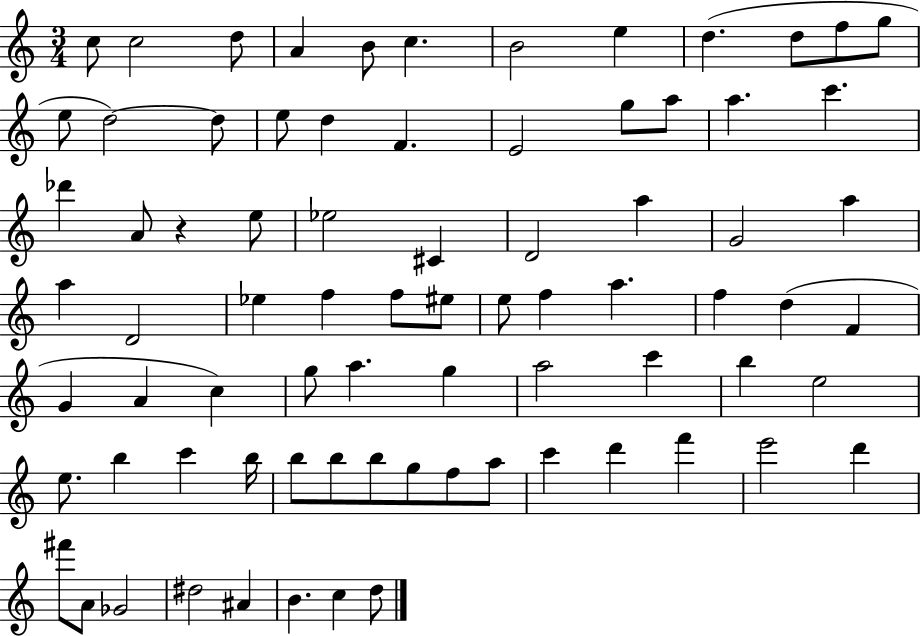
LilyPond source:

{
  \clef treble
  \numericTimeSignature
  \time 3/4
  \key c \major
  c''8 c''2 d''8 | a'4 b'8 c''4. | b'2 e''4 | d''4.( d''8 f''8 g''8 | \break e''8 d''2~) d''8 | e''8 d''4 f'4. | e'2 g''8 a''8 | a''4. c'''4. | \break des'''4 a'8 r4 e''8 | ees''2 cis'4 | d'2 a''4 | g'2 a''4 | \break a''4 d'2 | ees''4 f''4 f''8 eis''8 | e''8 f''4 a''4. | f''4 d''4( f'4 | \break g'4 a'4 c''4) | g''8 a''4. g''4 | a''2 c'''4 | b''4 e''2 | \break e''8. b''4 c'''4 b''16 | b''8 b''8 b''8 g''8 f''8 a''8 | c'''4 d'''4 f'''4 | e'''2 d'''4 | \break fis'''8 a'8 ges'2 | dis''2 ais'4 | b'4. c''4 d''8 | \bar "|."
}